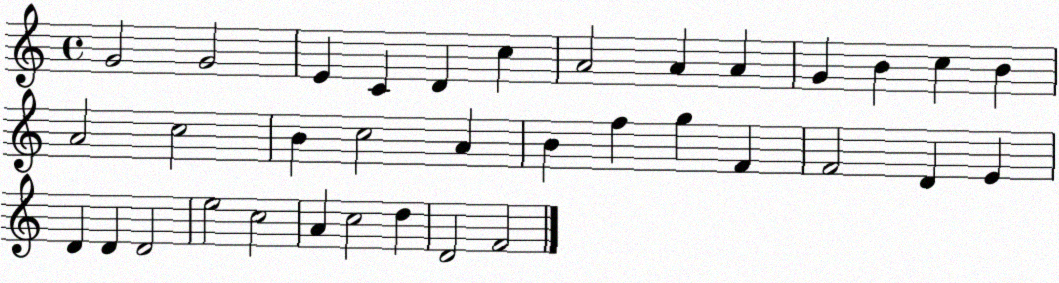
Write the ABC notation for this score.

X:1
T:
M:C
L:1/8
K:C
G4 G4 | E2 C2 D2 c2 | A4 A2 A2 | G2 B2 c2 B2 |
A4 c4 | B2 c4 A2 | B2 f2 g2 F2 | F4 D2 E2 |
D2 D2 D4 | e4 c4 | A2 c4 d2 | D4 F4 |]